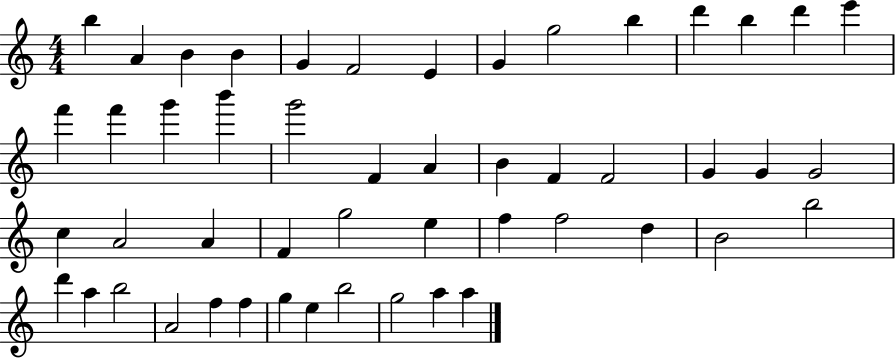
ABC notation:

X:1
T:
M:4/4
L:1/8
K:C
b2 A2 B2 B2 | G2 F4 E2 | G2 g4 b2 | d'2 b2 d'2 e'2 |
f'2 f'2 g'2 b'2 | g'4 F2 A2 | B2 F2 F4 | G2 G2 G4 |
c2 A4 A2 | F2 g4 e2 | f2 f4 d2 | B4 b4 |
d'2 a2 b4 | A4 f2 f2 | g2 e2 b4 | g4 a2 a2 |]